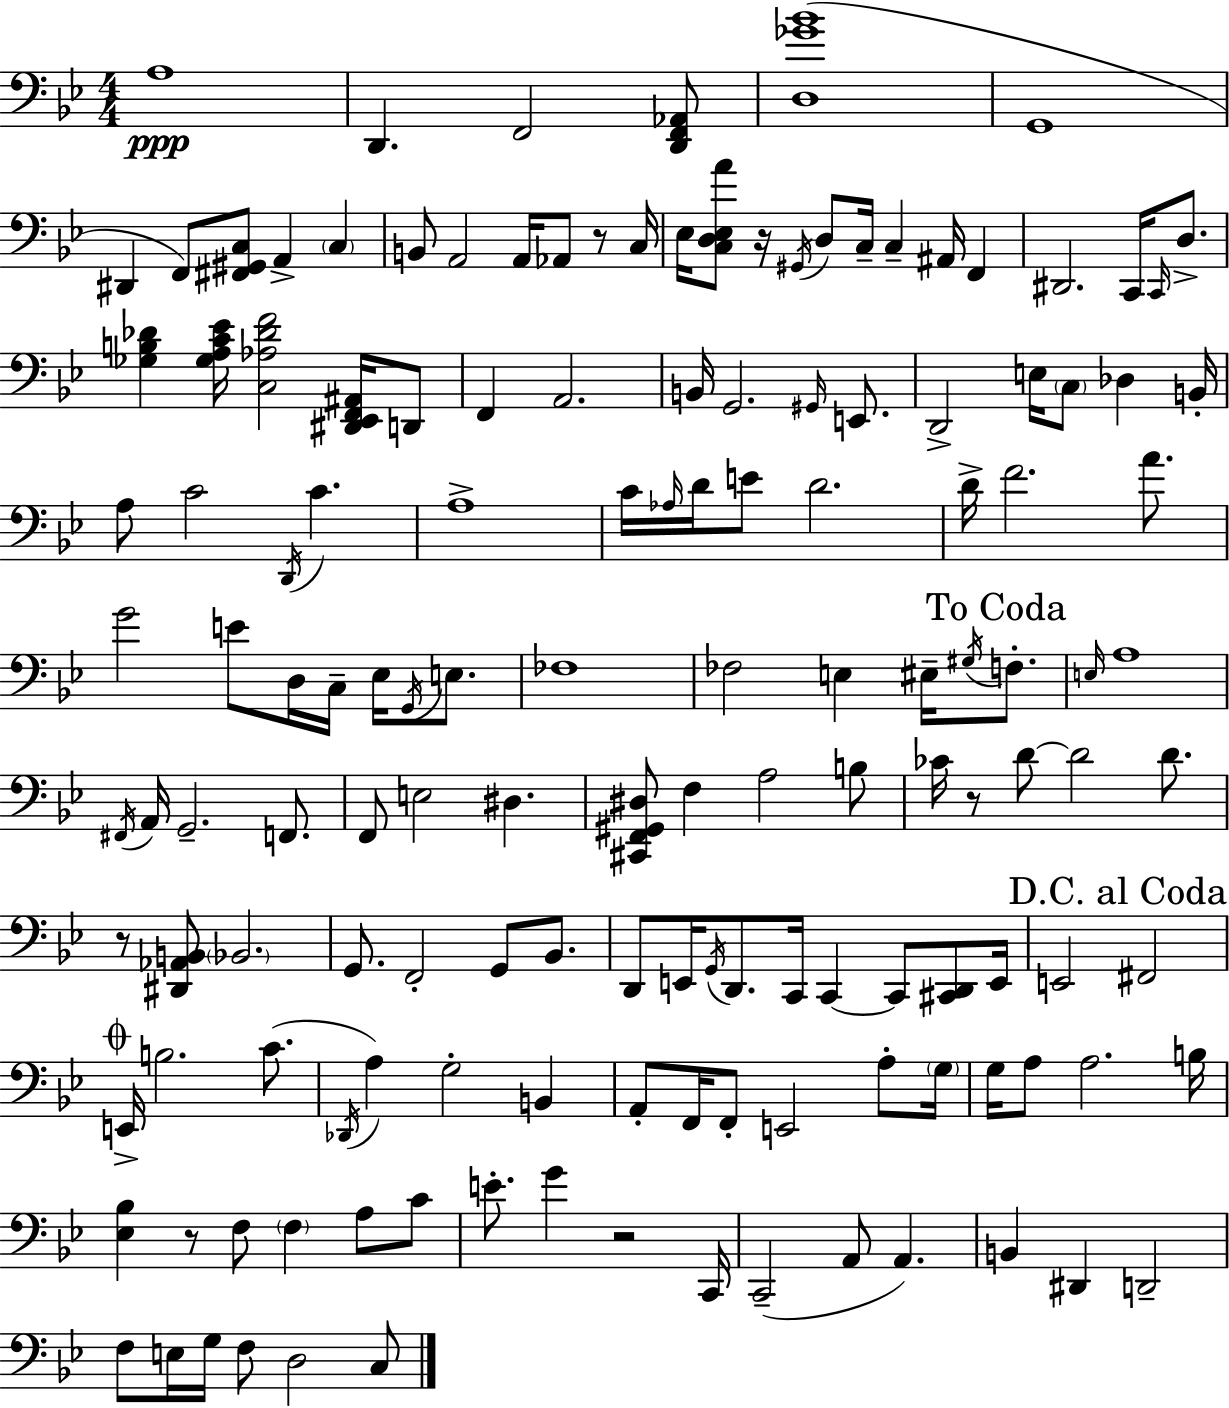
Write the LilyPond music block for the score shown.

{
  \clef bass
  \numericTimeSignature
  \time 4/4
  \key g \minor
  a1\ppp | d,4. f,2 <d, f, aes,>8 | <d ges' bes'>1( | g,1 | \break dis,4 f,8) <fis, gis, c>8 a,4-> \parenthesize c4 | b,8 a,2 a,16 aes,8 r8 c16 | ees16 <c d ees a'>8 r16 \acciaccatura { gis,16 } d8 c16-- c4-- ais,16 f,4 | dis,2. c,16 \grace { c,16 } d8.-> | \break <ges b des'>4 <ges a c' ees'>16 <c aes des' f'>2 <dis, ees, f, ais,>16 d,8 | f,4 a,2. | b,16 g,2. \grace { gis,16 } e,8. | d,2-> e16 \parenthesize c8 des4 b,16-. | \break a8 c'2 \acciaccatura { d,16 } c'4. | a1-> | c'16 \grace { aes16 } d'16 e'8 d'2. | d'16-> f'2. a'8. | \break g'2 e'8 d16 c16-- ees16 \acciaccatura { g,16 } e8. | fes1 | fes2 e4 eis16-- \acciaccatura { gis16 } f8.-. | \once \override Score.RehearsalMark.break-visibility = #begin-of-line-invisible \once \override Score.RehearsalMark.self-alignment-X = #RIGHT \mark "To Coda" \grace { e16 } a1 | \break \acciaccatura { fis,16 } a,16 g,2.-- f,8. | f,8 e2 dis4. | <cis, f, gis, dis>8 f4 a2 b8 | ces'16 r8 d'8~ d'2 d'8. | \break r8 <dis, aes, b,>8 \parenthesize bes,2. | g,8. f,2-. g,8 bes,8. | d,8 e,16 \acciaccatura { g,16 } d,8. c,16 c,4~ c,8 <cis, d,>8 e,16 | e,2 fis,2 | \break \once \override Score.RehearsalMark.break-visibility = #begin-of-line-invisible \once \override Score.RehearsalMark.self-alignment-X = #RIGHT \mark "D.C. al Coda" <>^\markup { \musicglyph "scripts.coda" } e,16-> b2. c'8.( | \acciaccatura { des,16 } a4) g2-. b,4 | a,8-. f,16 f,8-. e,2 a8-. \parenthesize g16 | g16 a8 a2. b16 | \break <ees bes>4 r8 f8 \parenthesize f4 a8 c'8 | e'8.-. g'4 r2 c,16 | c,2--( a,8 a,4.) | b,4 dis,4 d,2-- | \break f8 e16 g16 f8 d2 c8 | \bar "|."
}